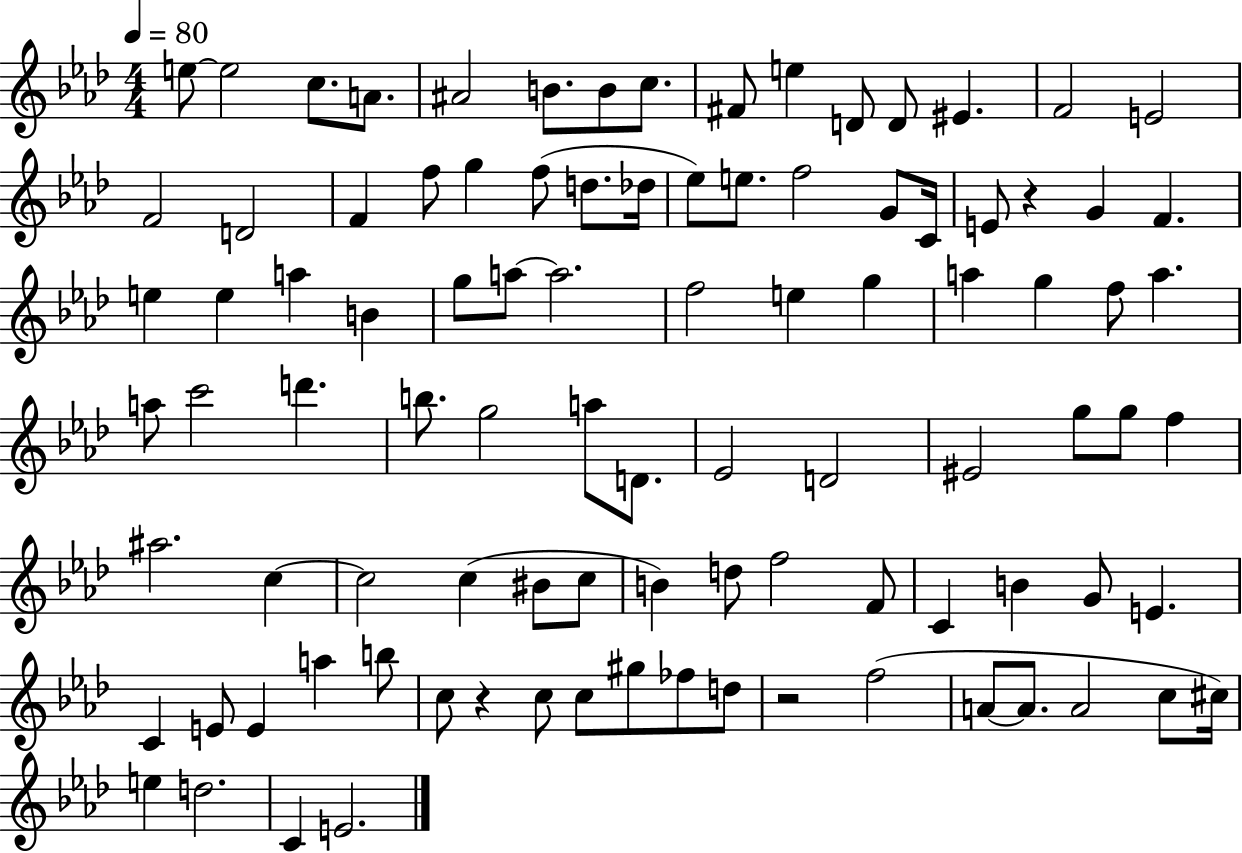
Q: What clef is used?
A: treble